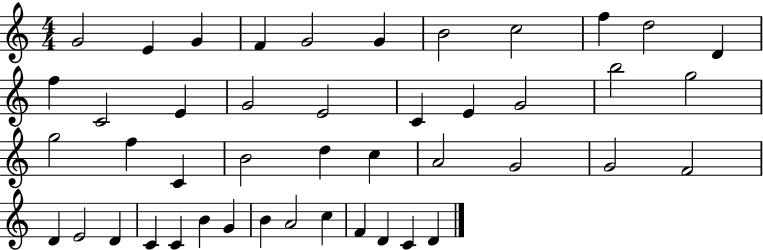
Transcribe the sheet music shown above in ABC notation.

X:1
T:
M:4/4
L:1/8
K:C
G4 E2 G2 | F2 G4 G2 | B4 c4 | f2 d4 D2 |
f2 C4 E2 | G4 E4 | C2 E2 G4 | b4 g4 |
g4 f2 C2 | B4 d2 c2 | A4 G4 | G4 F4 |
D2 E4 D2 | C2 C2 B2 G2 | B2 A4 c2 | F2 D2 C2 D2 |]